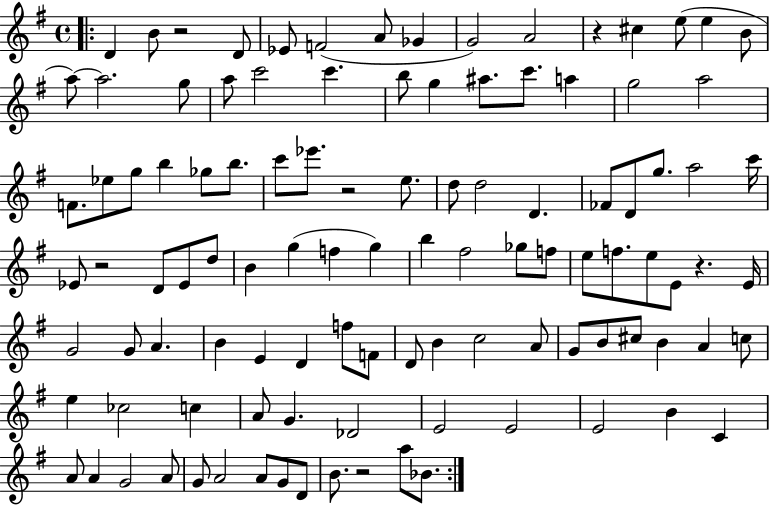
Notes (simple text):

D4/q B4/e R/h D4/e Eb4/e F4/h A4/e Gb4/q G4/h A4/h R/q C#5/q E5/e E5/q B4/e A5/e A5/h. G5/e A5/e C6/h C6/q. B5/e G5/q A#5/e. C6/e. A5/q G5/h A5/h F4/e. Eb5/e G5/e B5/q Gb5/e B5/e. C6/e Eb6/e. R/h E5/e. D5/e D5/h D4/q. Fb4/e D4/e G5/e. A5/h C6/s Eb4/e R/h D4/e Eb4/e D5/e B4/q G5/q F5/q G5/q B5/q F#5/h Gb5/e F5/e E5/e F5/e. E5/e E4/e R/q. E4/s G4/h G4/e A4/q. B4/q E4/q D4/q F5/e F4/e D4/e B4/q C5/h A4/e G4/e B4/e C#5/e B4/q A4/q C5/e E5/q Cb5/h C5/q A4/e G4/q. Db4/h E4/h E4/h E4/h B4/q C4/q A4/e A4/q G4/h A4/e G4/e A4/h A4/e G4/e D4/e B4/e. R/h A5/e Bb4/e.